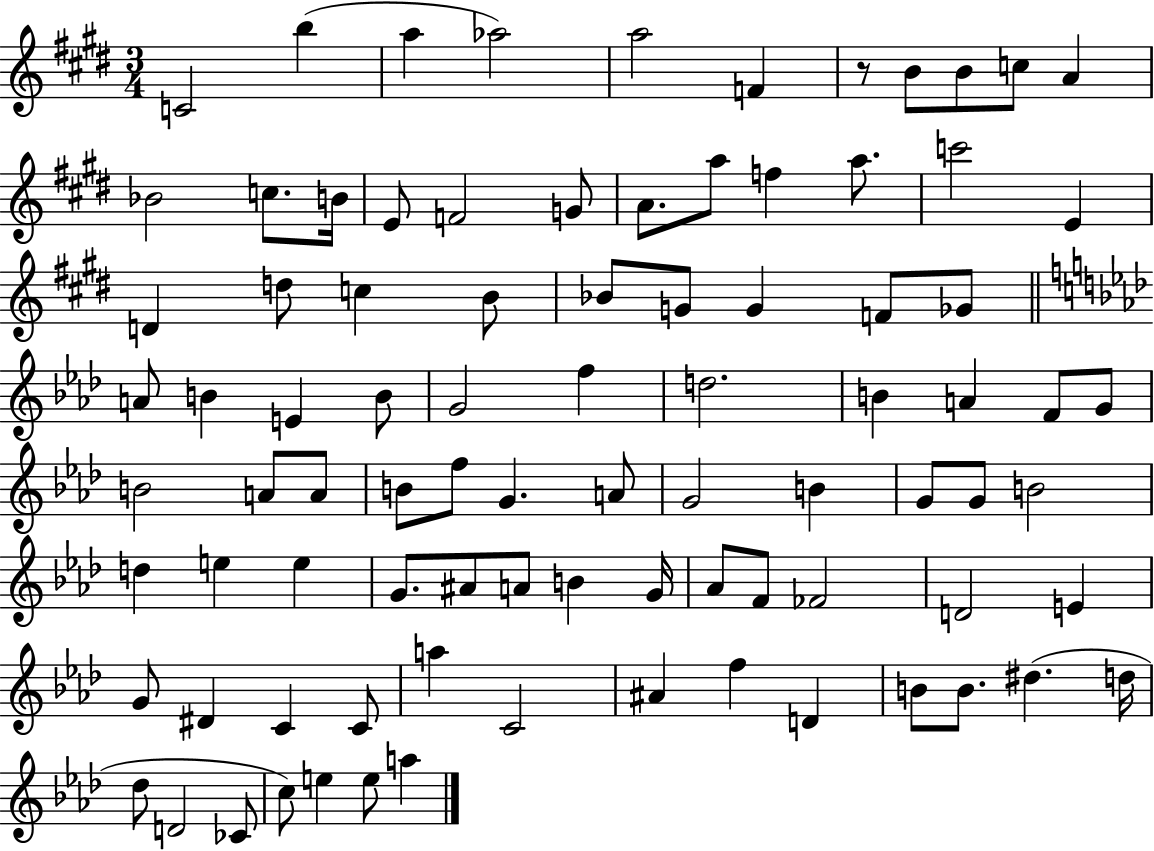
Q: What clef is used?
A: treble